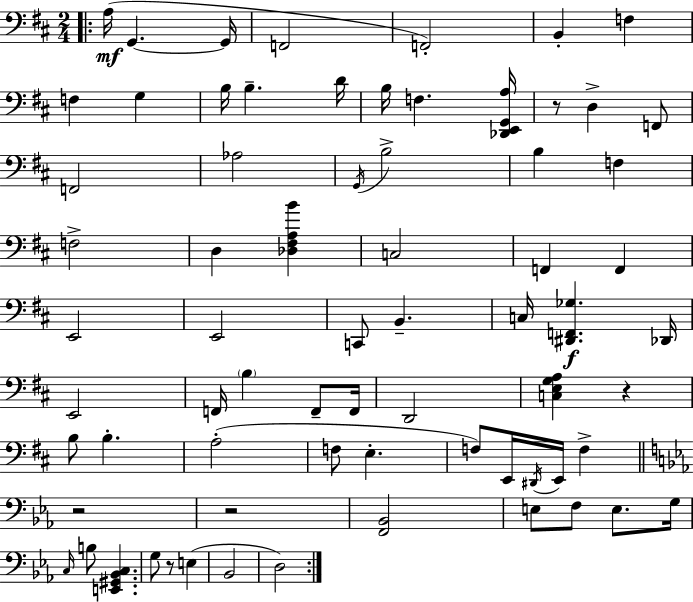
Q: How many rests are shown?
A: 5